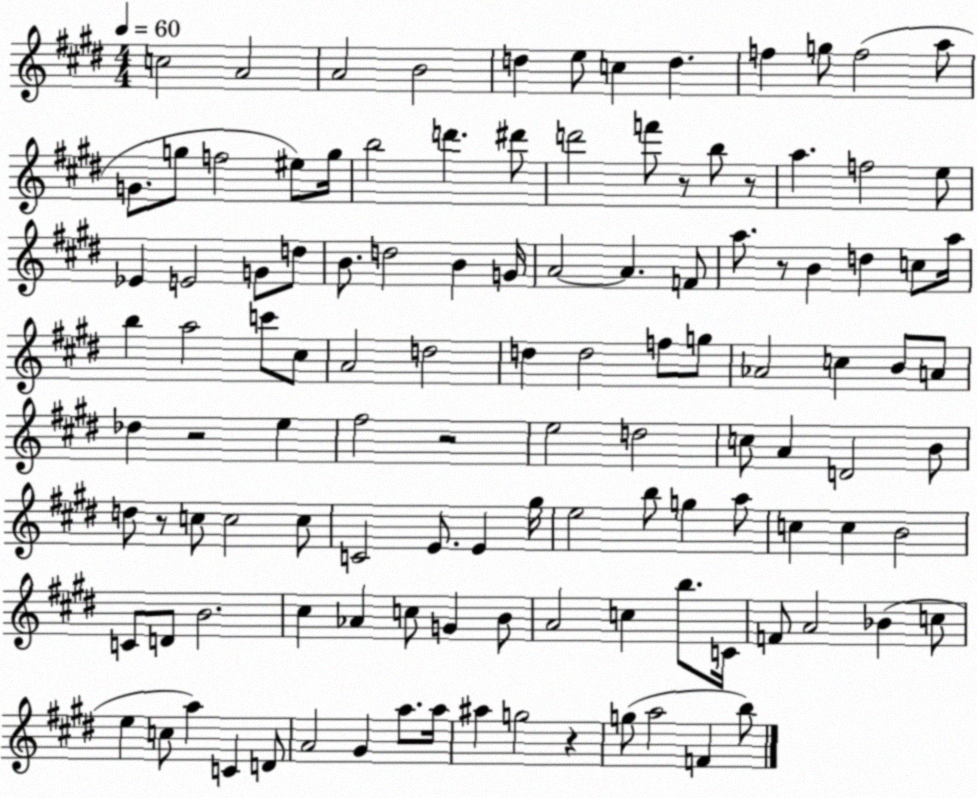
X:1
T:
M:4/4
L:1/8
Q:1/4=60
K:E
=c4 A4 | A4 B4 | =d2 e =c2 =d3 | =f2 =g (=f4 a |
=G3/2 =g =f4 ^e) =g/2 | b4 =d'3 ^d' | =d'4 =f' z b z | a3 =f4 e |
_E2 =E4 =G =d | B3/2 =d4 B2 =G/2 | A4- A3 =F | a3/2 z B2 =d2 =c a/2 |
b2 a4 =c' ^c | A4 =d4 | =d2 =d4 =f =g | _A4 =c2 B =A |
_d2 z4 e2 | f4 z4 | e4 =d4 | =c A2 =D4 B |
=d z =c =c4 =c | =C4 E3/2 E2 g/2 | e4 b =g2 a | =c2 =c2 B4 |
=C =D B6 | c2 _A2 =c =G2 B | A4 =c2 b3/2 =C/2 | =F A4 (_B2 =c |
e2 =c a2) =C2 =D | A4 G2 a3/2 a/2 | ^a2 =g4 z2 | (=g a4 =F2 b) |]